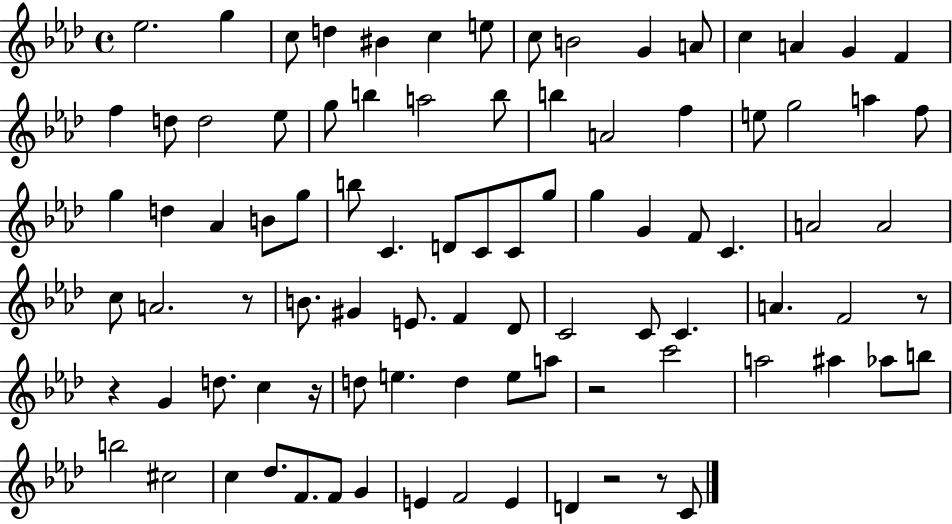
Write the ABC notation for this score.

X:1
T:
M:C
L:1/8
K:Ab
e6 g2 | c =d2 ^B2 c2 =e | c =B4 G2 =A | c2 =A2 G2 F2 |
f2 =d =d4 e | g =b2 =a4 =b | =b2 =A4 f2 | =e g4 =a2 f |
g2 =d2 A2 =B g | =b C3 =D C C g | g2 G2 F C3 | =A4 =A4 |
c =A6 z | =B3/2 ^G2 =E3/2 F2 D | C4 C C3 | =A3 F4 z |
z2 G2 =d3/2 c2 z/2 | =d =e3 =d2 =e =a | z4 c'4 | =a4 ^a2 _a =b |
=b4 ^c4 | c2 d3/2 F3/2 F G2 | =E2 F4 =E2 | =D2 z4 z C |]